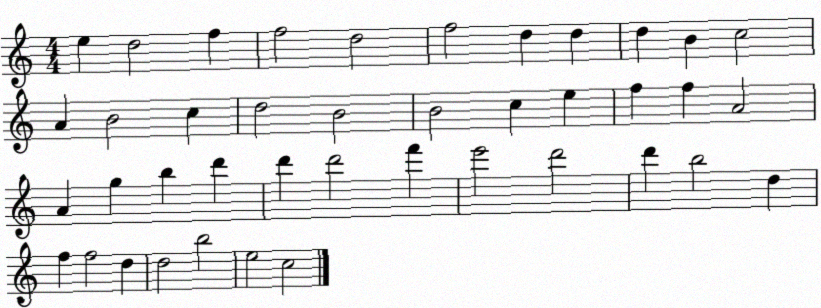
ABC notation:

X:1
T:
M:4/4
L:1/8
K:C
e2 d4 f2 | f4 d4 | f4 d2 d2 | d2 B2 c4 |
A2 B4 c2 | d4 B4 | B4 c2 e2 | f2 f2 A4 |
A2 g2 b2 d'2 | d'2 d'4 f'2 | e'4 d'4 | d'2 b4 d2 |
f2 f4 d2 | d4 b4 | e4 c4 |]